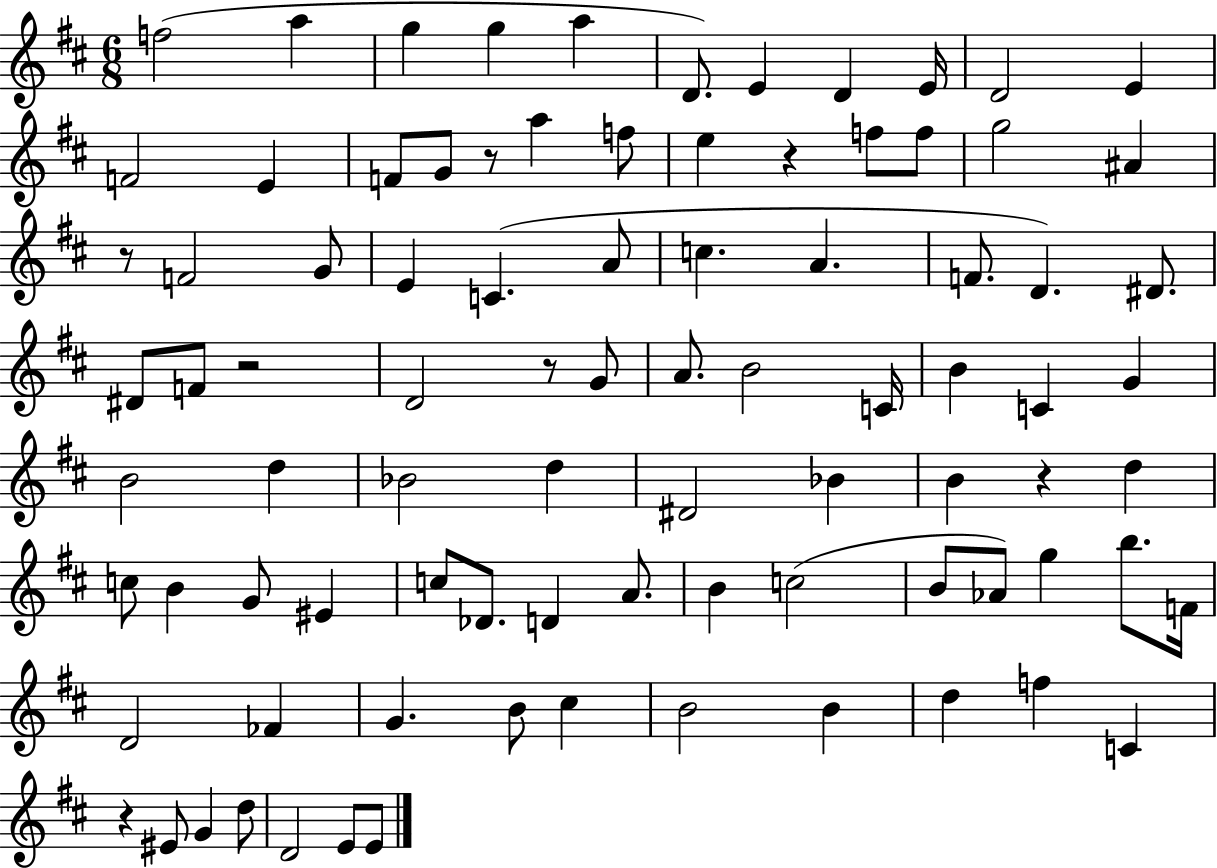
{
  \clef treble
  \numericTimeSignature
  \time 6/8
  \key d \major
  f''2( a''4 | g''4 g''4 a''4 | d'8.) e'4 d'4 e'16 | d'2 e'4 | \break f'2 e'4 | f'8 g'8 r8 a''4 f''8 | e''4 r4 f''8 f''8 | g''2 ais'4 | \break r8 f'2 g'8 | e'4 c'4.( a'8 | c''4. a'4. | f'8. d'4.) dis'8. | \break dis'8 f'8 r2 | d'2 r8 g'8 | a'8. b'2 c'16 | b'4 c'4 g'4 | \break b'2 d''4 | bes'2 d''4 | dis'2 bes'4 | b'4 r4 d''4 | \break c''8 b'4 g'8 eis'4 | c''8 des'8. d'4 a'8. | b'4 c''2( | b'8 aes'8) g''4 b''8. f'16 | \break d'2 fes'4 | g'4. b'8 cis''4 | b'2 b'4 | d''4 f''4 c'4 | \break r4 eis'8 g'4 d''8 | d'2 e'8 e'8 | \bar "|."
}